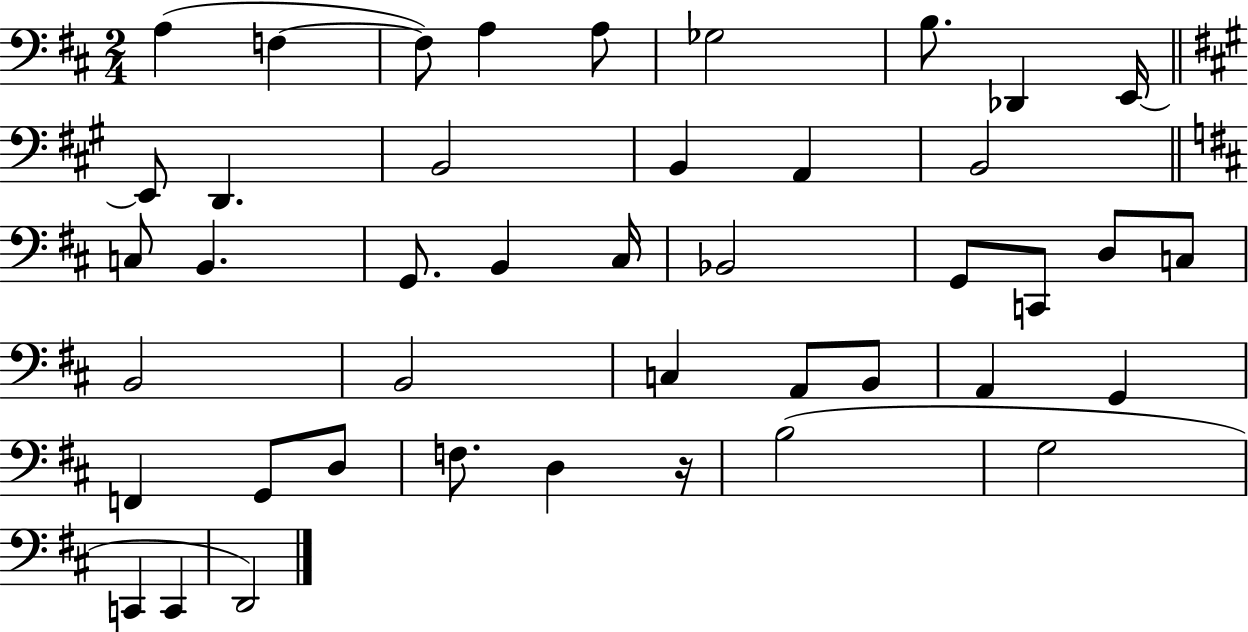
X:1
T:
M:2/4
L:1/8
K:D clef=bass
(A,2 =F,2- | =F,) A,2 A, | _G,4 | B,3/2 _D,,2 E,,/2- ||
K:A clef=bass
E,, D,,3 | B,,4 | B,,2 A,,2 | B,,4 ||
K:D clef=bass
=C, B,,3 | G,,3/2 B,,2 C,/2 | _B,,4 | G,, =C,, D, =C, |
B,,4 | B,,4 | =C,2 A,, B,, | A,,2 G,,2 |
=F,,2 G,, D, | =F,3/2 D,2 z/2 | (B,4 | G,4 |
=C,,2 =C,,2 | D,,4) |]